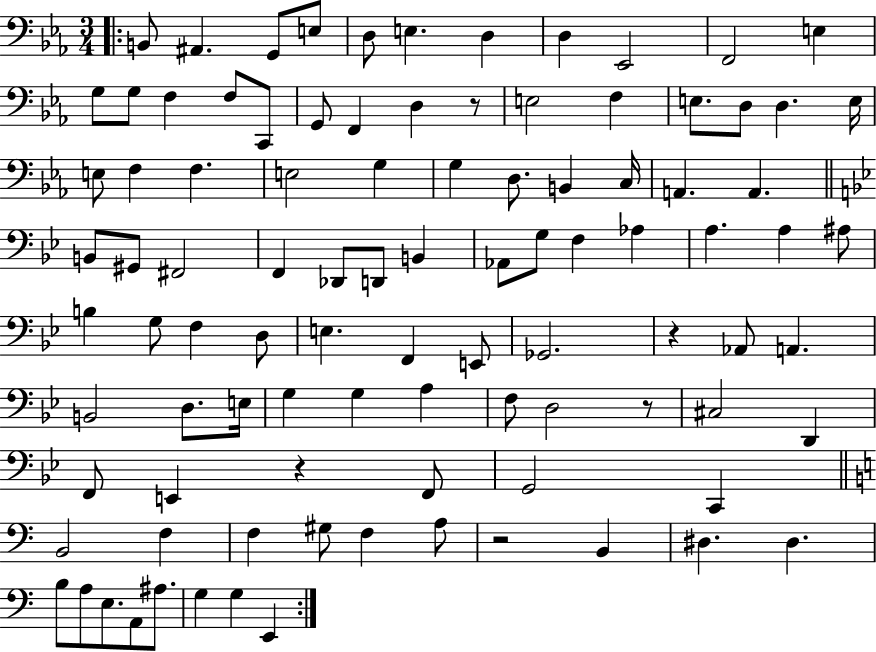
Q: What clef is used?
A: bass